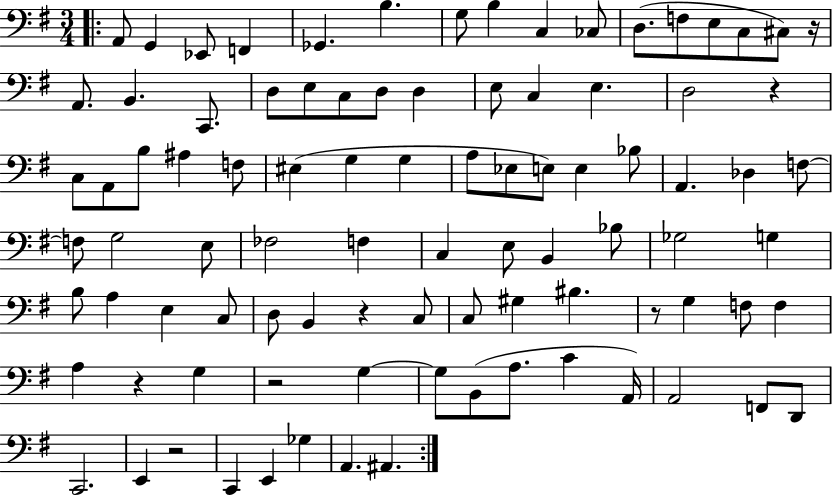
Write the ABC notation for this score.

X:1
T:
M:3/4
L:1/8
K:G clef=bass
|: A,, G,,2 _E,, =F,,2 | _G,,3 B,3 | G, B,2 C,2 _C, | (D,3/2 =F, E, C, ^C,) z/2 |
A,,3/2 B,,3 C,,3/2 | D, E, C, D, D,2 | E, C,2 E,3 | D,4 z2 |
C, A,, B, ^A,2 =F, | (^E,2 G,2 G,2 | A, _E, =E,) =E,2 _B, | A,,3 _D,2 =F,- |
=F, G,4 E, | _F,4 =F,2 | C,2 E, B,,2 _B, | _G,4 =G,2 |
B, A,2 E,2 C, | D, B,,2 z2 C, | C, ^G,2 ^B,3 | z G,2 =F, =F,2 |
A,2 z2 G,2 | z4 G,2- | G, (B,, A,3/2 C2 A,,/2) | A,,4 =F,, D,, |
C,,6 | E,,2 z4 | C,,2 E,,2 _G,2 | A,,3 ^A,,3 :|